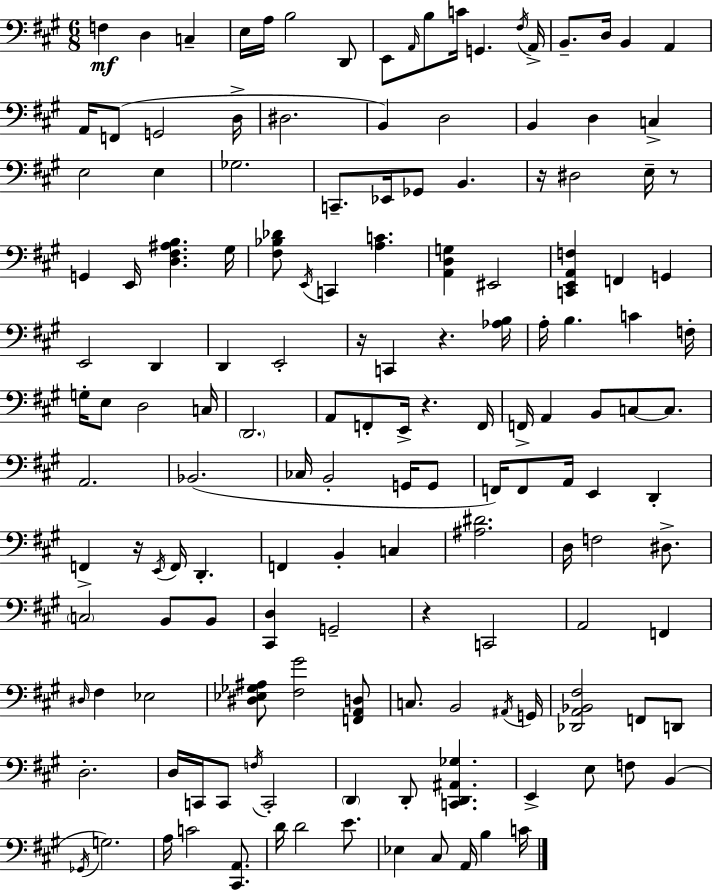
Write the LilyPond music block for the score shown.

{
  \clef bass
  \numericTimeSignature
  \time 6/8
  \key a \major
  f4\mf d4 c4-- | e16 a16 b2 d,8 | e,8 \grace { a,16 } b8 c'16 g,4. \acciaccatura { fis16 } a,16-> | b,8.-- d16 b,4 a,4 | \break a,16 f,8( g,2 d16-> | dis2. | b,4) d2 | b,4 d4 c4-> | \break e2 e4 | ges2. | c,8.-- ees,16 ges,8 b,4. | r16 dis2 e16-- r8 | \break g,4 e,16 <d fis ais b>4. gis16 | <fis bes des'>8 \acciaccatura { e,16 } c,4 <a c'>4. | <a, d g>4 eis,2 | <c, e, a, f>4 f,4 g,4 | \break e,2 d,4 | d,4 e,2-. | r16 c,4 r4. <aes b>16 | a16-. b4. c'4 f16-. | \break g16-. e8 d2 c16 | \parenthesize d,2. | a,8 f,8-. e,16-> r4. f,16 | f,16-> a,4 b,8 c8~ c8. | \break a,2. | bes,2.( | ces16 b,2-. g,16 g,8 | f,16) f,8 a,16 e,4 d,4-. | \break f,4-> r16 \acciaccatura { e,16 } f,16 d,4.-. | f,4 b,4-. c4 | <ais dis'>2. | d16 f2 dis8.-> | \break \parenthesize c2 b,8 b,8 | <cis, d>4 g,2-- | r4 c,2 | a,2 f,4 | \break \grace { dis16 } fis4 ees2 | <dis ees ges ais>8 <fis gis'>2 <f, a, d>8 | c8. b,2 \acciaccatura { ais,16 } g,16 | <des, a, bes, fis>2 f,8 d,8 | \break d2.-. | d16 c,16 c,8 \acciaccatura { f16 } c,2-. | \parenthesize d,4 d,8-. <c, d, ais, ges>4. | e,4-> e8 f8 b,4( | \break \acciaccatura { ges,16 } g2.) | a16 c'2 <cis, a,>8. | d'16 d'2 e'8. | ees4 cis8 a,16 b4 c'16 | \break \bar "|."
}